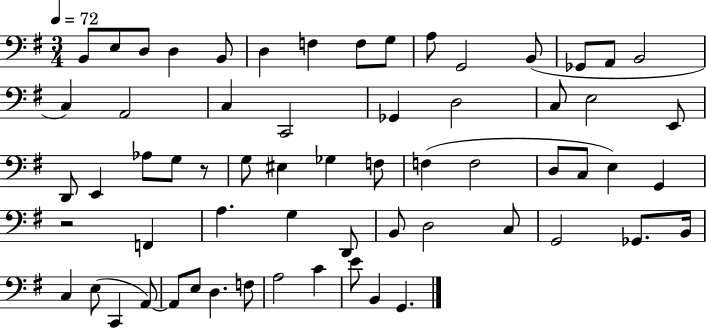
X:1
T:
M:3/4
L:1/8
Q:1/4=72
K:G clef=bass
B,, E, D, D,2 B,, | D,2 =F,2 =F, G, | A, G,,4 (B,, | _G,, A,, B,,4 |
C,2) A,,4 | C,2 C,,4 | _G,,2 D,4 | C, E,4 E,, |
D,, E,,2 _A, G, z | G, ^E,2 _G,2 =F, | (=F,2 =F,4 | D, C, E,2) G,,2 |
z4 =F,,2 | A,3 G,2 D,, | B,, D,4 C, | G,,4 _G,,3/2 B,,/2 |
C,2 (E, C,,2 A,,-) | A,, E, D,3 =F, | A,4 C2 | E B,,2 G,,3 |]